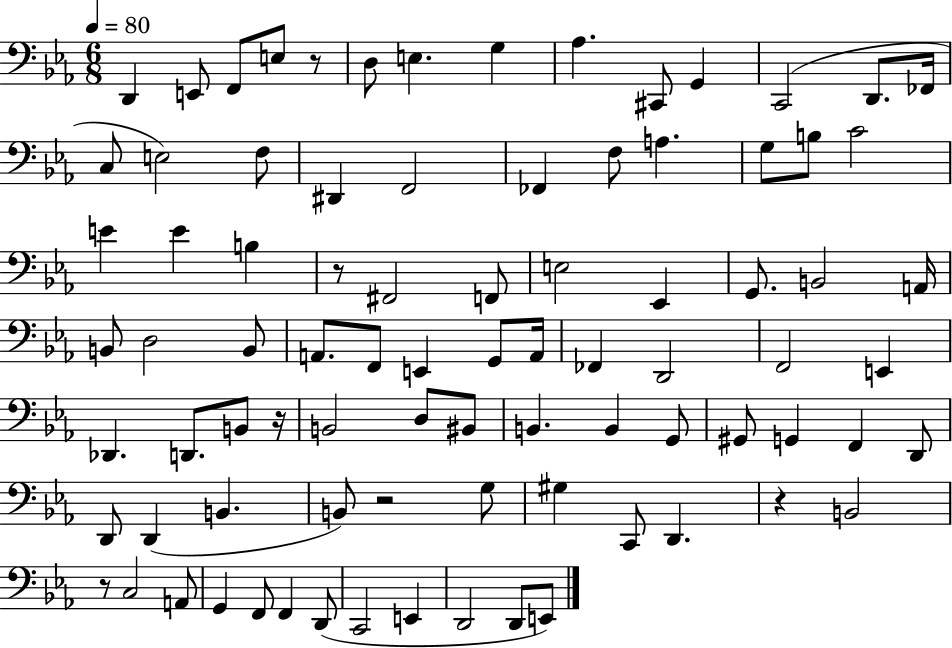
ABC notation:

X:1
T:
M:6/8
L:1/8
Q:1/4=80
K:Eb clef=bass
D,,2 =E,, F,, =E, z | D, =E,3 G,2 | A,3 ^C,, G,,2 | (C,,4 D,,3/2 _F,,/2 |
C, =E,4) F, | ^D,,2 F,,4 | _F,,2 =F, =A,3 | G, =B, C4 |
=E2 =E2 =B,2 | z ^F,,4 =F,, | =E,4 _E,,2 | G,,3/2 =B,,4 =A,,/2 |
=B,, D,4 =B,, | =A,,3/2 F,, =E,,2 G,, =A,,/2 | _F,,2 D,,4 | F,,4 =E,,2 |
_D,,3 =D,,3/2 =B,, z/2 | =B,,4 D, ^B,, | =B,,3 =B,,2 G,, | ^G,, =G,,2 F,,2 D,, |
D,, (D,,2 =B,,3 | =B,,) z4 G, | ^G,2 C,, D,,3 | z2 =B,,4 |
z C,4 =A,, | G,,2 F,, F,,2 (D,, | C,,4 =E,,2 | D,,4 D,, =E,,) |]